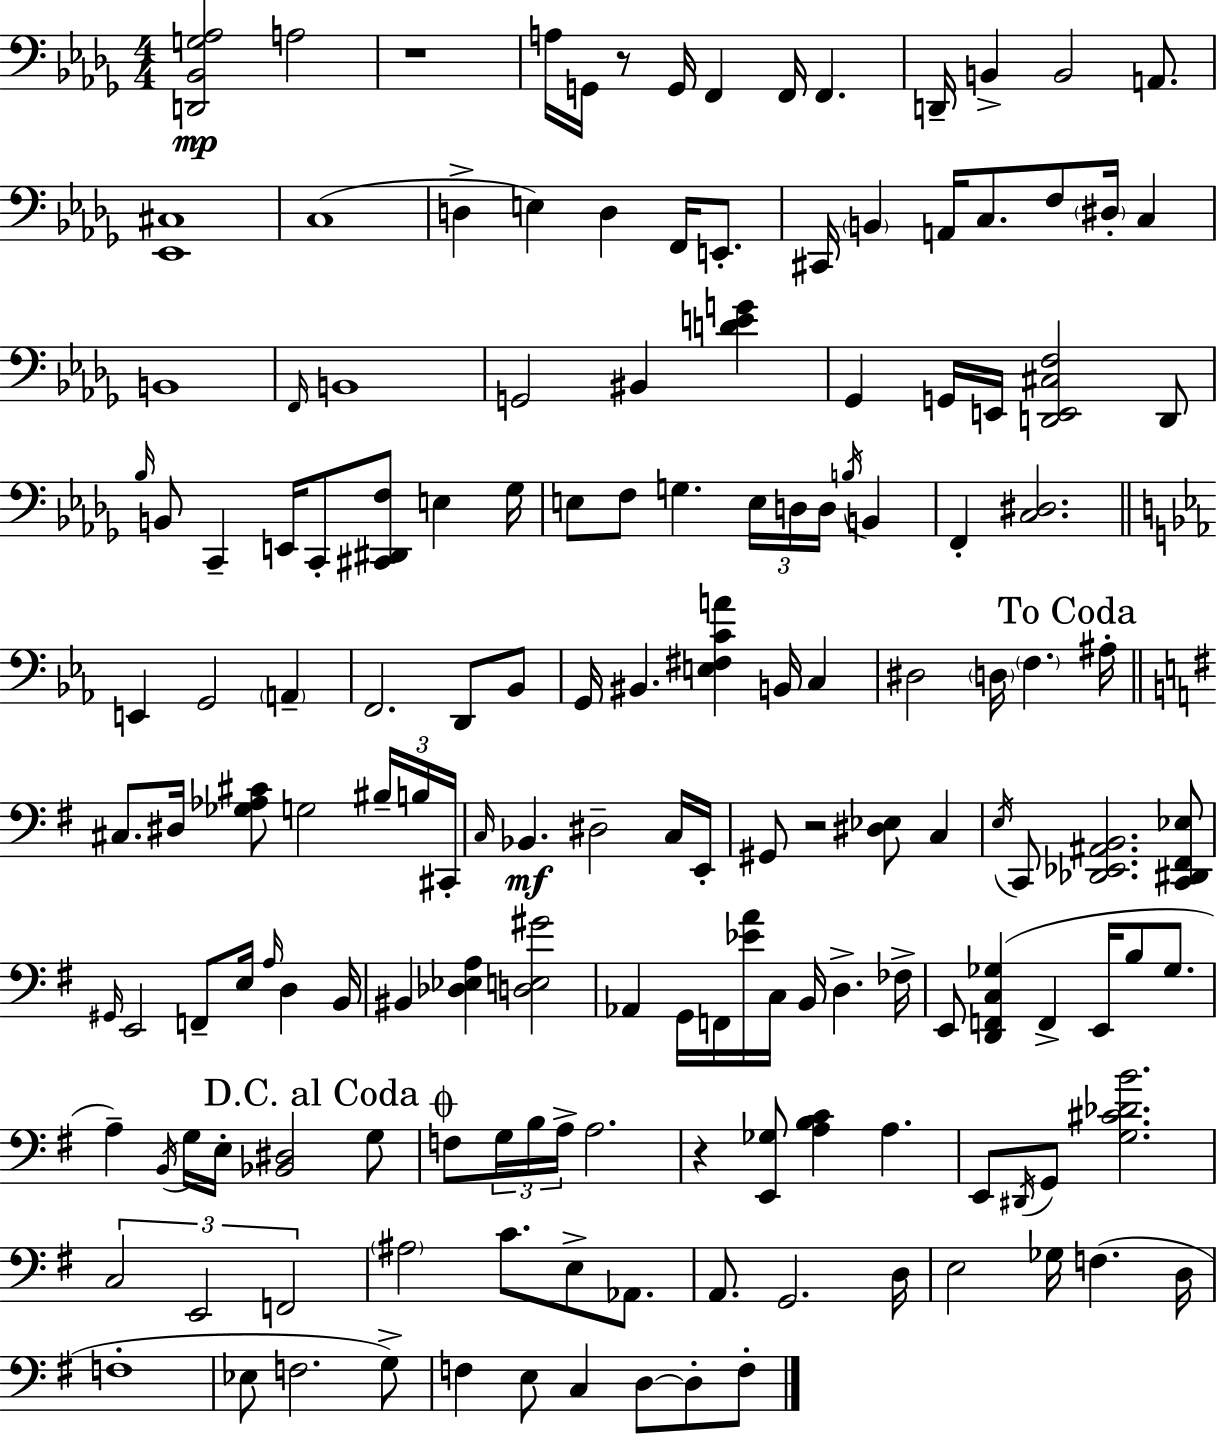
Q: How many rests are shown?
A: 4